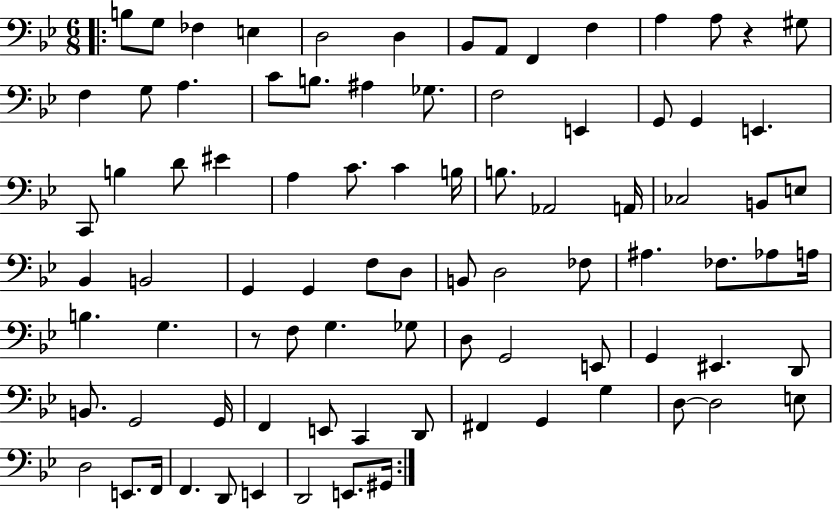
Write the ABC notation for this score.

X:1
T:
M:6/8
L:1/8
K:Bb clef=bass
|: =B, G, _F,2 =E,2 | D,4 D,2 | B,, A,, F,,2 F,2 | A,2 A, z2 ^G, |
F,2 G, A,3 | C =B,3/2 ^A,2 _G,3/2 | F,4 =E,,2 | G,, G,,2 =E,,3 |
C,, =B,2 D ^E2 | A,2 C3/2 C2 =B,/2 | =B,3/2 _A,,4 =A,,/2 | _C,4 =B,, =E, |
B,,2 =B,,4 | G,,2 G,,2 F, D, | =B,, D,4 _F, | ^A,3 _F,3/2 _A, =A,/2 |
=B,3 G,3 | z F, G,3 _G, | D, G,,4 =E,, | G,,2 ^E,,3 D,, |
=B,,3/2 G,,4 G,,/2 | F,,2 =E,, C,,2 D,, | ^F,,2 G,,2 G,2 | D,- D,4 =E, |
D,4 =E,,3/2 F,,/2 | F,,3 D,, =E,,2 | D,,4 =E,,3/2 ^G,,/2 :|